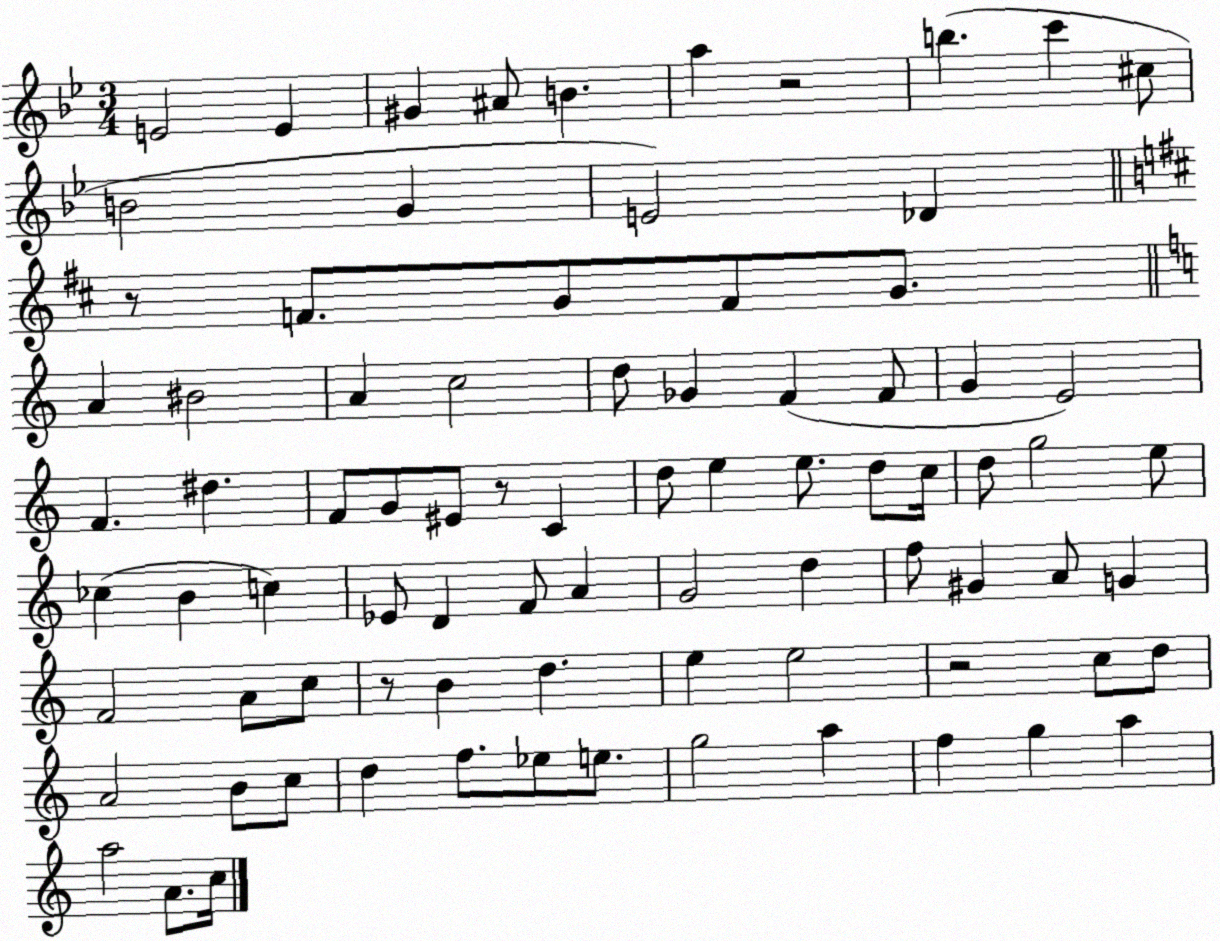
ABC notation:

X:1
T:
M:3/4
L:1/8
K:Bb
=E4 =E2 | ^G2 ^A =B3 | a2 z4 | (=b3 c'2 ^c |
=B4 G2 | =E4) _D2 ||
K:D
z =F3/2 G =F G3/2 ||
K:Am
A2 ^B4 | A2 c4 | d _G2 (F2 F | G2 E4) |
F3 ^d3 | F G ^E z C2 | d e2 e3/2 d c/2 | d g4 e |
(_c2 B2 =c2) | _E D2 F A2 | G4 d2 | f ^G2 A =G2 |
F4 A c | z B2 d3 | e2 e4 | z4 c d |
A4 B c | d2 f3/2 _e =e3/2 | g4 a2 | f2 g2 a2 |
a4 A3/2 c/2 |]